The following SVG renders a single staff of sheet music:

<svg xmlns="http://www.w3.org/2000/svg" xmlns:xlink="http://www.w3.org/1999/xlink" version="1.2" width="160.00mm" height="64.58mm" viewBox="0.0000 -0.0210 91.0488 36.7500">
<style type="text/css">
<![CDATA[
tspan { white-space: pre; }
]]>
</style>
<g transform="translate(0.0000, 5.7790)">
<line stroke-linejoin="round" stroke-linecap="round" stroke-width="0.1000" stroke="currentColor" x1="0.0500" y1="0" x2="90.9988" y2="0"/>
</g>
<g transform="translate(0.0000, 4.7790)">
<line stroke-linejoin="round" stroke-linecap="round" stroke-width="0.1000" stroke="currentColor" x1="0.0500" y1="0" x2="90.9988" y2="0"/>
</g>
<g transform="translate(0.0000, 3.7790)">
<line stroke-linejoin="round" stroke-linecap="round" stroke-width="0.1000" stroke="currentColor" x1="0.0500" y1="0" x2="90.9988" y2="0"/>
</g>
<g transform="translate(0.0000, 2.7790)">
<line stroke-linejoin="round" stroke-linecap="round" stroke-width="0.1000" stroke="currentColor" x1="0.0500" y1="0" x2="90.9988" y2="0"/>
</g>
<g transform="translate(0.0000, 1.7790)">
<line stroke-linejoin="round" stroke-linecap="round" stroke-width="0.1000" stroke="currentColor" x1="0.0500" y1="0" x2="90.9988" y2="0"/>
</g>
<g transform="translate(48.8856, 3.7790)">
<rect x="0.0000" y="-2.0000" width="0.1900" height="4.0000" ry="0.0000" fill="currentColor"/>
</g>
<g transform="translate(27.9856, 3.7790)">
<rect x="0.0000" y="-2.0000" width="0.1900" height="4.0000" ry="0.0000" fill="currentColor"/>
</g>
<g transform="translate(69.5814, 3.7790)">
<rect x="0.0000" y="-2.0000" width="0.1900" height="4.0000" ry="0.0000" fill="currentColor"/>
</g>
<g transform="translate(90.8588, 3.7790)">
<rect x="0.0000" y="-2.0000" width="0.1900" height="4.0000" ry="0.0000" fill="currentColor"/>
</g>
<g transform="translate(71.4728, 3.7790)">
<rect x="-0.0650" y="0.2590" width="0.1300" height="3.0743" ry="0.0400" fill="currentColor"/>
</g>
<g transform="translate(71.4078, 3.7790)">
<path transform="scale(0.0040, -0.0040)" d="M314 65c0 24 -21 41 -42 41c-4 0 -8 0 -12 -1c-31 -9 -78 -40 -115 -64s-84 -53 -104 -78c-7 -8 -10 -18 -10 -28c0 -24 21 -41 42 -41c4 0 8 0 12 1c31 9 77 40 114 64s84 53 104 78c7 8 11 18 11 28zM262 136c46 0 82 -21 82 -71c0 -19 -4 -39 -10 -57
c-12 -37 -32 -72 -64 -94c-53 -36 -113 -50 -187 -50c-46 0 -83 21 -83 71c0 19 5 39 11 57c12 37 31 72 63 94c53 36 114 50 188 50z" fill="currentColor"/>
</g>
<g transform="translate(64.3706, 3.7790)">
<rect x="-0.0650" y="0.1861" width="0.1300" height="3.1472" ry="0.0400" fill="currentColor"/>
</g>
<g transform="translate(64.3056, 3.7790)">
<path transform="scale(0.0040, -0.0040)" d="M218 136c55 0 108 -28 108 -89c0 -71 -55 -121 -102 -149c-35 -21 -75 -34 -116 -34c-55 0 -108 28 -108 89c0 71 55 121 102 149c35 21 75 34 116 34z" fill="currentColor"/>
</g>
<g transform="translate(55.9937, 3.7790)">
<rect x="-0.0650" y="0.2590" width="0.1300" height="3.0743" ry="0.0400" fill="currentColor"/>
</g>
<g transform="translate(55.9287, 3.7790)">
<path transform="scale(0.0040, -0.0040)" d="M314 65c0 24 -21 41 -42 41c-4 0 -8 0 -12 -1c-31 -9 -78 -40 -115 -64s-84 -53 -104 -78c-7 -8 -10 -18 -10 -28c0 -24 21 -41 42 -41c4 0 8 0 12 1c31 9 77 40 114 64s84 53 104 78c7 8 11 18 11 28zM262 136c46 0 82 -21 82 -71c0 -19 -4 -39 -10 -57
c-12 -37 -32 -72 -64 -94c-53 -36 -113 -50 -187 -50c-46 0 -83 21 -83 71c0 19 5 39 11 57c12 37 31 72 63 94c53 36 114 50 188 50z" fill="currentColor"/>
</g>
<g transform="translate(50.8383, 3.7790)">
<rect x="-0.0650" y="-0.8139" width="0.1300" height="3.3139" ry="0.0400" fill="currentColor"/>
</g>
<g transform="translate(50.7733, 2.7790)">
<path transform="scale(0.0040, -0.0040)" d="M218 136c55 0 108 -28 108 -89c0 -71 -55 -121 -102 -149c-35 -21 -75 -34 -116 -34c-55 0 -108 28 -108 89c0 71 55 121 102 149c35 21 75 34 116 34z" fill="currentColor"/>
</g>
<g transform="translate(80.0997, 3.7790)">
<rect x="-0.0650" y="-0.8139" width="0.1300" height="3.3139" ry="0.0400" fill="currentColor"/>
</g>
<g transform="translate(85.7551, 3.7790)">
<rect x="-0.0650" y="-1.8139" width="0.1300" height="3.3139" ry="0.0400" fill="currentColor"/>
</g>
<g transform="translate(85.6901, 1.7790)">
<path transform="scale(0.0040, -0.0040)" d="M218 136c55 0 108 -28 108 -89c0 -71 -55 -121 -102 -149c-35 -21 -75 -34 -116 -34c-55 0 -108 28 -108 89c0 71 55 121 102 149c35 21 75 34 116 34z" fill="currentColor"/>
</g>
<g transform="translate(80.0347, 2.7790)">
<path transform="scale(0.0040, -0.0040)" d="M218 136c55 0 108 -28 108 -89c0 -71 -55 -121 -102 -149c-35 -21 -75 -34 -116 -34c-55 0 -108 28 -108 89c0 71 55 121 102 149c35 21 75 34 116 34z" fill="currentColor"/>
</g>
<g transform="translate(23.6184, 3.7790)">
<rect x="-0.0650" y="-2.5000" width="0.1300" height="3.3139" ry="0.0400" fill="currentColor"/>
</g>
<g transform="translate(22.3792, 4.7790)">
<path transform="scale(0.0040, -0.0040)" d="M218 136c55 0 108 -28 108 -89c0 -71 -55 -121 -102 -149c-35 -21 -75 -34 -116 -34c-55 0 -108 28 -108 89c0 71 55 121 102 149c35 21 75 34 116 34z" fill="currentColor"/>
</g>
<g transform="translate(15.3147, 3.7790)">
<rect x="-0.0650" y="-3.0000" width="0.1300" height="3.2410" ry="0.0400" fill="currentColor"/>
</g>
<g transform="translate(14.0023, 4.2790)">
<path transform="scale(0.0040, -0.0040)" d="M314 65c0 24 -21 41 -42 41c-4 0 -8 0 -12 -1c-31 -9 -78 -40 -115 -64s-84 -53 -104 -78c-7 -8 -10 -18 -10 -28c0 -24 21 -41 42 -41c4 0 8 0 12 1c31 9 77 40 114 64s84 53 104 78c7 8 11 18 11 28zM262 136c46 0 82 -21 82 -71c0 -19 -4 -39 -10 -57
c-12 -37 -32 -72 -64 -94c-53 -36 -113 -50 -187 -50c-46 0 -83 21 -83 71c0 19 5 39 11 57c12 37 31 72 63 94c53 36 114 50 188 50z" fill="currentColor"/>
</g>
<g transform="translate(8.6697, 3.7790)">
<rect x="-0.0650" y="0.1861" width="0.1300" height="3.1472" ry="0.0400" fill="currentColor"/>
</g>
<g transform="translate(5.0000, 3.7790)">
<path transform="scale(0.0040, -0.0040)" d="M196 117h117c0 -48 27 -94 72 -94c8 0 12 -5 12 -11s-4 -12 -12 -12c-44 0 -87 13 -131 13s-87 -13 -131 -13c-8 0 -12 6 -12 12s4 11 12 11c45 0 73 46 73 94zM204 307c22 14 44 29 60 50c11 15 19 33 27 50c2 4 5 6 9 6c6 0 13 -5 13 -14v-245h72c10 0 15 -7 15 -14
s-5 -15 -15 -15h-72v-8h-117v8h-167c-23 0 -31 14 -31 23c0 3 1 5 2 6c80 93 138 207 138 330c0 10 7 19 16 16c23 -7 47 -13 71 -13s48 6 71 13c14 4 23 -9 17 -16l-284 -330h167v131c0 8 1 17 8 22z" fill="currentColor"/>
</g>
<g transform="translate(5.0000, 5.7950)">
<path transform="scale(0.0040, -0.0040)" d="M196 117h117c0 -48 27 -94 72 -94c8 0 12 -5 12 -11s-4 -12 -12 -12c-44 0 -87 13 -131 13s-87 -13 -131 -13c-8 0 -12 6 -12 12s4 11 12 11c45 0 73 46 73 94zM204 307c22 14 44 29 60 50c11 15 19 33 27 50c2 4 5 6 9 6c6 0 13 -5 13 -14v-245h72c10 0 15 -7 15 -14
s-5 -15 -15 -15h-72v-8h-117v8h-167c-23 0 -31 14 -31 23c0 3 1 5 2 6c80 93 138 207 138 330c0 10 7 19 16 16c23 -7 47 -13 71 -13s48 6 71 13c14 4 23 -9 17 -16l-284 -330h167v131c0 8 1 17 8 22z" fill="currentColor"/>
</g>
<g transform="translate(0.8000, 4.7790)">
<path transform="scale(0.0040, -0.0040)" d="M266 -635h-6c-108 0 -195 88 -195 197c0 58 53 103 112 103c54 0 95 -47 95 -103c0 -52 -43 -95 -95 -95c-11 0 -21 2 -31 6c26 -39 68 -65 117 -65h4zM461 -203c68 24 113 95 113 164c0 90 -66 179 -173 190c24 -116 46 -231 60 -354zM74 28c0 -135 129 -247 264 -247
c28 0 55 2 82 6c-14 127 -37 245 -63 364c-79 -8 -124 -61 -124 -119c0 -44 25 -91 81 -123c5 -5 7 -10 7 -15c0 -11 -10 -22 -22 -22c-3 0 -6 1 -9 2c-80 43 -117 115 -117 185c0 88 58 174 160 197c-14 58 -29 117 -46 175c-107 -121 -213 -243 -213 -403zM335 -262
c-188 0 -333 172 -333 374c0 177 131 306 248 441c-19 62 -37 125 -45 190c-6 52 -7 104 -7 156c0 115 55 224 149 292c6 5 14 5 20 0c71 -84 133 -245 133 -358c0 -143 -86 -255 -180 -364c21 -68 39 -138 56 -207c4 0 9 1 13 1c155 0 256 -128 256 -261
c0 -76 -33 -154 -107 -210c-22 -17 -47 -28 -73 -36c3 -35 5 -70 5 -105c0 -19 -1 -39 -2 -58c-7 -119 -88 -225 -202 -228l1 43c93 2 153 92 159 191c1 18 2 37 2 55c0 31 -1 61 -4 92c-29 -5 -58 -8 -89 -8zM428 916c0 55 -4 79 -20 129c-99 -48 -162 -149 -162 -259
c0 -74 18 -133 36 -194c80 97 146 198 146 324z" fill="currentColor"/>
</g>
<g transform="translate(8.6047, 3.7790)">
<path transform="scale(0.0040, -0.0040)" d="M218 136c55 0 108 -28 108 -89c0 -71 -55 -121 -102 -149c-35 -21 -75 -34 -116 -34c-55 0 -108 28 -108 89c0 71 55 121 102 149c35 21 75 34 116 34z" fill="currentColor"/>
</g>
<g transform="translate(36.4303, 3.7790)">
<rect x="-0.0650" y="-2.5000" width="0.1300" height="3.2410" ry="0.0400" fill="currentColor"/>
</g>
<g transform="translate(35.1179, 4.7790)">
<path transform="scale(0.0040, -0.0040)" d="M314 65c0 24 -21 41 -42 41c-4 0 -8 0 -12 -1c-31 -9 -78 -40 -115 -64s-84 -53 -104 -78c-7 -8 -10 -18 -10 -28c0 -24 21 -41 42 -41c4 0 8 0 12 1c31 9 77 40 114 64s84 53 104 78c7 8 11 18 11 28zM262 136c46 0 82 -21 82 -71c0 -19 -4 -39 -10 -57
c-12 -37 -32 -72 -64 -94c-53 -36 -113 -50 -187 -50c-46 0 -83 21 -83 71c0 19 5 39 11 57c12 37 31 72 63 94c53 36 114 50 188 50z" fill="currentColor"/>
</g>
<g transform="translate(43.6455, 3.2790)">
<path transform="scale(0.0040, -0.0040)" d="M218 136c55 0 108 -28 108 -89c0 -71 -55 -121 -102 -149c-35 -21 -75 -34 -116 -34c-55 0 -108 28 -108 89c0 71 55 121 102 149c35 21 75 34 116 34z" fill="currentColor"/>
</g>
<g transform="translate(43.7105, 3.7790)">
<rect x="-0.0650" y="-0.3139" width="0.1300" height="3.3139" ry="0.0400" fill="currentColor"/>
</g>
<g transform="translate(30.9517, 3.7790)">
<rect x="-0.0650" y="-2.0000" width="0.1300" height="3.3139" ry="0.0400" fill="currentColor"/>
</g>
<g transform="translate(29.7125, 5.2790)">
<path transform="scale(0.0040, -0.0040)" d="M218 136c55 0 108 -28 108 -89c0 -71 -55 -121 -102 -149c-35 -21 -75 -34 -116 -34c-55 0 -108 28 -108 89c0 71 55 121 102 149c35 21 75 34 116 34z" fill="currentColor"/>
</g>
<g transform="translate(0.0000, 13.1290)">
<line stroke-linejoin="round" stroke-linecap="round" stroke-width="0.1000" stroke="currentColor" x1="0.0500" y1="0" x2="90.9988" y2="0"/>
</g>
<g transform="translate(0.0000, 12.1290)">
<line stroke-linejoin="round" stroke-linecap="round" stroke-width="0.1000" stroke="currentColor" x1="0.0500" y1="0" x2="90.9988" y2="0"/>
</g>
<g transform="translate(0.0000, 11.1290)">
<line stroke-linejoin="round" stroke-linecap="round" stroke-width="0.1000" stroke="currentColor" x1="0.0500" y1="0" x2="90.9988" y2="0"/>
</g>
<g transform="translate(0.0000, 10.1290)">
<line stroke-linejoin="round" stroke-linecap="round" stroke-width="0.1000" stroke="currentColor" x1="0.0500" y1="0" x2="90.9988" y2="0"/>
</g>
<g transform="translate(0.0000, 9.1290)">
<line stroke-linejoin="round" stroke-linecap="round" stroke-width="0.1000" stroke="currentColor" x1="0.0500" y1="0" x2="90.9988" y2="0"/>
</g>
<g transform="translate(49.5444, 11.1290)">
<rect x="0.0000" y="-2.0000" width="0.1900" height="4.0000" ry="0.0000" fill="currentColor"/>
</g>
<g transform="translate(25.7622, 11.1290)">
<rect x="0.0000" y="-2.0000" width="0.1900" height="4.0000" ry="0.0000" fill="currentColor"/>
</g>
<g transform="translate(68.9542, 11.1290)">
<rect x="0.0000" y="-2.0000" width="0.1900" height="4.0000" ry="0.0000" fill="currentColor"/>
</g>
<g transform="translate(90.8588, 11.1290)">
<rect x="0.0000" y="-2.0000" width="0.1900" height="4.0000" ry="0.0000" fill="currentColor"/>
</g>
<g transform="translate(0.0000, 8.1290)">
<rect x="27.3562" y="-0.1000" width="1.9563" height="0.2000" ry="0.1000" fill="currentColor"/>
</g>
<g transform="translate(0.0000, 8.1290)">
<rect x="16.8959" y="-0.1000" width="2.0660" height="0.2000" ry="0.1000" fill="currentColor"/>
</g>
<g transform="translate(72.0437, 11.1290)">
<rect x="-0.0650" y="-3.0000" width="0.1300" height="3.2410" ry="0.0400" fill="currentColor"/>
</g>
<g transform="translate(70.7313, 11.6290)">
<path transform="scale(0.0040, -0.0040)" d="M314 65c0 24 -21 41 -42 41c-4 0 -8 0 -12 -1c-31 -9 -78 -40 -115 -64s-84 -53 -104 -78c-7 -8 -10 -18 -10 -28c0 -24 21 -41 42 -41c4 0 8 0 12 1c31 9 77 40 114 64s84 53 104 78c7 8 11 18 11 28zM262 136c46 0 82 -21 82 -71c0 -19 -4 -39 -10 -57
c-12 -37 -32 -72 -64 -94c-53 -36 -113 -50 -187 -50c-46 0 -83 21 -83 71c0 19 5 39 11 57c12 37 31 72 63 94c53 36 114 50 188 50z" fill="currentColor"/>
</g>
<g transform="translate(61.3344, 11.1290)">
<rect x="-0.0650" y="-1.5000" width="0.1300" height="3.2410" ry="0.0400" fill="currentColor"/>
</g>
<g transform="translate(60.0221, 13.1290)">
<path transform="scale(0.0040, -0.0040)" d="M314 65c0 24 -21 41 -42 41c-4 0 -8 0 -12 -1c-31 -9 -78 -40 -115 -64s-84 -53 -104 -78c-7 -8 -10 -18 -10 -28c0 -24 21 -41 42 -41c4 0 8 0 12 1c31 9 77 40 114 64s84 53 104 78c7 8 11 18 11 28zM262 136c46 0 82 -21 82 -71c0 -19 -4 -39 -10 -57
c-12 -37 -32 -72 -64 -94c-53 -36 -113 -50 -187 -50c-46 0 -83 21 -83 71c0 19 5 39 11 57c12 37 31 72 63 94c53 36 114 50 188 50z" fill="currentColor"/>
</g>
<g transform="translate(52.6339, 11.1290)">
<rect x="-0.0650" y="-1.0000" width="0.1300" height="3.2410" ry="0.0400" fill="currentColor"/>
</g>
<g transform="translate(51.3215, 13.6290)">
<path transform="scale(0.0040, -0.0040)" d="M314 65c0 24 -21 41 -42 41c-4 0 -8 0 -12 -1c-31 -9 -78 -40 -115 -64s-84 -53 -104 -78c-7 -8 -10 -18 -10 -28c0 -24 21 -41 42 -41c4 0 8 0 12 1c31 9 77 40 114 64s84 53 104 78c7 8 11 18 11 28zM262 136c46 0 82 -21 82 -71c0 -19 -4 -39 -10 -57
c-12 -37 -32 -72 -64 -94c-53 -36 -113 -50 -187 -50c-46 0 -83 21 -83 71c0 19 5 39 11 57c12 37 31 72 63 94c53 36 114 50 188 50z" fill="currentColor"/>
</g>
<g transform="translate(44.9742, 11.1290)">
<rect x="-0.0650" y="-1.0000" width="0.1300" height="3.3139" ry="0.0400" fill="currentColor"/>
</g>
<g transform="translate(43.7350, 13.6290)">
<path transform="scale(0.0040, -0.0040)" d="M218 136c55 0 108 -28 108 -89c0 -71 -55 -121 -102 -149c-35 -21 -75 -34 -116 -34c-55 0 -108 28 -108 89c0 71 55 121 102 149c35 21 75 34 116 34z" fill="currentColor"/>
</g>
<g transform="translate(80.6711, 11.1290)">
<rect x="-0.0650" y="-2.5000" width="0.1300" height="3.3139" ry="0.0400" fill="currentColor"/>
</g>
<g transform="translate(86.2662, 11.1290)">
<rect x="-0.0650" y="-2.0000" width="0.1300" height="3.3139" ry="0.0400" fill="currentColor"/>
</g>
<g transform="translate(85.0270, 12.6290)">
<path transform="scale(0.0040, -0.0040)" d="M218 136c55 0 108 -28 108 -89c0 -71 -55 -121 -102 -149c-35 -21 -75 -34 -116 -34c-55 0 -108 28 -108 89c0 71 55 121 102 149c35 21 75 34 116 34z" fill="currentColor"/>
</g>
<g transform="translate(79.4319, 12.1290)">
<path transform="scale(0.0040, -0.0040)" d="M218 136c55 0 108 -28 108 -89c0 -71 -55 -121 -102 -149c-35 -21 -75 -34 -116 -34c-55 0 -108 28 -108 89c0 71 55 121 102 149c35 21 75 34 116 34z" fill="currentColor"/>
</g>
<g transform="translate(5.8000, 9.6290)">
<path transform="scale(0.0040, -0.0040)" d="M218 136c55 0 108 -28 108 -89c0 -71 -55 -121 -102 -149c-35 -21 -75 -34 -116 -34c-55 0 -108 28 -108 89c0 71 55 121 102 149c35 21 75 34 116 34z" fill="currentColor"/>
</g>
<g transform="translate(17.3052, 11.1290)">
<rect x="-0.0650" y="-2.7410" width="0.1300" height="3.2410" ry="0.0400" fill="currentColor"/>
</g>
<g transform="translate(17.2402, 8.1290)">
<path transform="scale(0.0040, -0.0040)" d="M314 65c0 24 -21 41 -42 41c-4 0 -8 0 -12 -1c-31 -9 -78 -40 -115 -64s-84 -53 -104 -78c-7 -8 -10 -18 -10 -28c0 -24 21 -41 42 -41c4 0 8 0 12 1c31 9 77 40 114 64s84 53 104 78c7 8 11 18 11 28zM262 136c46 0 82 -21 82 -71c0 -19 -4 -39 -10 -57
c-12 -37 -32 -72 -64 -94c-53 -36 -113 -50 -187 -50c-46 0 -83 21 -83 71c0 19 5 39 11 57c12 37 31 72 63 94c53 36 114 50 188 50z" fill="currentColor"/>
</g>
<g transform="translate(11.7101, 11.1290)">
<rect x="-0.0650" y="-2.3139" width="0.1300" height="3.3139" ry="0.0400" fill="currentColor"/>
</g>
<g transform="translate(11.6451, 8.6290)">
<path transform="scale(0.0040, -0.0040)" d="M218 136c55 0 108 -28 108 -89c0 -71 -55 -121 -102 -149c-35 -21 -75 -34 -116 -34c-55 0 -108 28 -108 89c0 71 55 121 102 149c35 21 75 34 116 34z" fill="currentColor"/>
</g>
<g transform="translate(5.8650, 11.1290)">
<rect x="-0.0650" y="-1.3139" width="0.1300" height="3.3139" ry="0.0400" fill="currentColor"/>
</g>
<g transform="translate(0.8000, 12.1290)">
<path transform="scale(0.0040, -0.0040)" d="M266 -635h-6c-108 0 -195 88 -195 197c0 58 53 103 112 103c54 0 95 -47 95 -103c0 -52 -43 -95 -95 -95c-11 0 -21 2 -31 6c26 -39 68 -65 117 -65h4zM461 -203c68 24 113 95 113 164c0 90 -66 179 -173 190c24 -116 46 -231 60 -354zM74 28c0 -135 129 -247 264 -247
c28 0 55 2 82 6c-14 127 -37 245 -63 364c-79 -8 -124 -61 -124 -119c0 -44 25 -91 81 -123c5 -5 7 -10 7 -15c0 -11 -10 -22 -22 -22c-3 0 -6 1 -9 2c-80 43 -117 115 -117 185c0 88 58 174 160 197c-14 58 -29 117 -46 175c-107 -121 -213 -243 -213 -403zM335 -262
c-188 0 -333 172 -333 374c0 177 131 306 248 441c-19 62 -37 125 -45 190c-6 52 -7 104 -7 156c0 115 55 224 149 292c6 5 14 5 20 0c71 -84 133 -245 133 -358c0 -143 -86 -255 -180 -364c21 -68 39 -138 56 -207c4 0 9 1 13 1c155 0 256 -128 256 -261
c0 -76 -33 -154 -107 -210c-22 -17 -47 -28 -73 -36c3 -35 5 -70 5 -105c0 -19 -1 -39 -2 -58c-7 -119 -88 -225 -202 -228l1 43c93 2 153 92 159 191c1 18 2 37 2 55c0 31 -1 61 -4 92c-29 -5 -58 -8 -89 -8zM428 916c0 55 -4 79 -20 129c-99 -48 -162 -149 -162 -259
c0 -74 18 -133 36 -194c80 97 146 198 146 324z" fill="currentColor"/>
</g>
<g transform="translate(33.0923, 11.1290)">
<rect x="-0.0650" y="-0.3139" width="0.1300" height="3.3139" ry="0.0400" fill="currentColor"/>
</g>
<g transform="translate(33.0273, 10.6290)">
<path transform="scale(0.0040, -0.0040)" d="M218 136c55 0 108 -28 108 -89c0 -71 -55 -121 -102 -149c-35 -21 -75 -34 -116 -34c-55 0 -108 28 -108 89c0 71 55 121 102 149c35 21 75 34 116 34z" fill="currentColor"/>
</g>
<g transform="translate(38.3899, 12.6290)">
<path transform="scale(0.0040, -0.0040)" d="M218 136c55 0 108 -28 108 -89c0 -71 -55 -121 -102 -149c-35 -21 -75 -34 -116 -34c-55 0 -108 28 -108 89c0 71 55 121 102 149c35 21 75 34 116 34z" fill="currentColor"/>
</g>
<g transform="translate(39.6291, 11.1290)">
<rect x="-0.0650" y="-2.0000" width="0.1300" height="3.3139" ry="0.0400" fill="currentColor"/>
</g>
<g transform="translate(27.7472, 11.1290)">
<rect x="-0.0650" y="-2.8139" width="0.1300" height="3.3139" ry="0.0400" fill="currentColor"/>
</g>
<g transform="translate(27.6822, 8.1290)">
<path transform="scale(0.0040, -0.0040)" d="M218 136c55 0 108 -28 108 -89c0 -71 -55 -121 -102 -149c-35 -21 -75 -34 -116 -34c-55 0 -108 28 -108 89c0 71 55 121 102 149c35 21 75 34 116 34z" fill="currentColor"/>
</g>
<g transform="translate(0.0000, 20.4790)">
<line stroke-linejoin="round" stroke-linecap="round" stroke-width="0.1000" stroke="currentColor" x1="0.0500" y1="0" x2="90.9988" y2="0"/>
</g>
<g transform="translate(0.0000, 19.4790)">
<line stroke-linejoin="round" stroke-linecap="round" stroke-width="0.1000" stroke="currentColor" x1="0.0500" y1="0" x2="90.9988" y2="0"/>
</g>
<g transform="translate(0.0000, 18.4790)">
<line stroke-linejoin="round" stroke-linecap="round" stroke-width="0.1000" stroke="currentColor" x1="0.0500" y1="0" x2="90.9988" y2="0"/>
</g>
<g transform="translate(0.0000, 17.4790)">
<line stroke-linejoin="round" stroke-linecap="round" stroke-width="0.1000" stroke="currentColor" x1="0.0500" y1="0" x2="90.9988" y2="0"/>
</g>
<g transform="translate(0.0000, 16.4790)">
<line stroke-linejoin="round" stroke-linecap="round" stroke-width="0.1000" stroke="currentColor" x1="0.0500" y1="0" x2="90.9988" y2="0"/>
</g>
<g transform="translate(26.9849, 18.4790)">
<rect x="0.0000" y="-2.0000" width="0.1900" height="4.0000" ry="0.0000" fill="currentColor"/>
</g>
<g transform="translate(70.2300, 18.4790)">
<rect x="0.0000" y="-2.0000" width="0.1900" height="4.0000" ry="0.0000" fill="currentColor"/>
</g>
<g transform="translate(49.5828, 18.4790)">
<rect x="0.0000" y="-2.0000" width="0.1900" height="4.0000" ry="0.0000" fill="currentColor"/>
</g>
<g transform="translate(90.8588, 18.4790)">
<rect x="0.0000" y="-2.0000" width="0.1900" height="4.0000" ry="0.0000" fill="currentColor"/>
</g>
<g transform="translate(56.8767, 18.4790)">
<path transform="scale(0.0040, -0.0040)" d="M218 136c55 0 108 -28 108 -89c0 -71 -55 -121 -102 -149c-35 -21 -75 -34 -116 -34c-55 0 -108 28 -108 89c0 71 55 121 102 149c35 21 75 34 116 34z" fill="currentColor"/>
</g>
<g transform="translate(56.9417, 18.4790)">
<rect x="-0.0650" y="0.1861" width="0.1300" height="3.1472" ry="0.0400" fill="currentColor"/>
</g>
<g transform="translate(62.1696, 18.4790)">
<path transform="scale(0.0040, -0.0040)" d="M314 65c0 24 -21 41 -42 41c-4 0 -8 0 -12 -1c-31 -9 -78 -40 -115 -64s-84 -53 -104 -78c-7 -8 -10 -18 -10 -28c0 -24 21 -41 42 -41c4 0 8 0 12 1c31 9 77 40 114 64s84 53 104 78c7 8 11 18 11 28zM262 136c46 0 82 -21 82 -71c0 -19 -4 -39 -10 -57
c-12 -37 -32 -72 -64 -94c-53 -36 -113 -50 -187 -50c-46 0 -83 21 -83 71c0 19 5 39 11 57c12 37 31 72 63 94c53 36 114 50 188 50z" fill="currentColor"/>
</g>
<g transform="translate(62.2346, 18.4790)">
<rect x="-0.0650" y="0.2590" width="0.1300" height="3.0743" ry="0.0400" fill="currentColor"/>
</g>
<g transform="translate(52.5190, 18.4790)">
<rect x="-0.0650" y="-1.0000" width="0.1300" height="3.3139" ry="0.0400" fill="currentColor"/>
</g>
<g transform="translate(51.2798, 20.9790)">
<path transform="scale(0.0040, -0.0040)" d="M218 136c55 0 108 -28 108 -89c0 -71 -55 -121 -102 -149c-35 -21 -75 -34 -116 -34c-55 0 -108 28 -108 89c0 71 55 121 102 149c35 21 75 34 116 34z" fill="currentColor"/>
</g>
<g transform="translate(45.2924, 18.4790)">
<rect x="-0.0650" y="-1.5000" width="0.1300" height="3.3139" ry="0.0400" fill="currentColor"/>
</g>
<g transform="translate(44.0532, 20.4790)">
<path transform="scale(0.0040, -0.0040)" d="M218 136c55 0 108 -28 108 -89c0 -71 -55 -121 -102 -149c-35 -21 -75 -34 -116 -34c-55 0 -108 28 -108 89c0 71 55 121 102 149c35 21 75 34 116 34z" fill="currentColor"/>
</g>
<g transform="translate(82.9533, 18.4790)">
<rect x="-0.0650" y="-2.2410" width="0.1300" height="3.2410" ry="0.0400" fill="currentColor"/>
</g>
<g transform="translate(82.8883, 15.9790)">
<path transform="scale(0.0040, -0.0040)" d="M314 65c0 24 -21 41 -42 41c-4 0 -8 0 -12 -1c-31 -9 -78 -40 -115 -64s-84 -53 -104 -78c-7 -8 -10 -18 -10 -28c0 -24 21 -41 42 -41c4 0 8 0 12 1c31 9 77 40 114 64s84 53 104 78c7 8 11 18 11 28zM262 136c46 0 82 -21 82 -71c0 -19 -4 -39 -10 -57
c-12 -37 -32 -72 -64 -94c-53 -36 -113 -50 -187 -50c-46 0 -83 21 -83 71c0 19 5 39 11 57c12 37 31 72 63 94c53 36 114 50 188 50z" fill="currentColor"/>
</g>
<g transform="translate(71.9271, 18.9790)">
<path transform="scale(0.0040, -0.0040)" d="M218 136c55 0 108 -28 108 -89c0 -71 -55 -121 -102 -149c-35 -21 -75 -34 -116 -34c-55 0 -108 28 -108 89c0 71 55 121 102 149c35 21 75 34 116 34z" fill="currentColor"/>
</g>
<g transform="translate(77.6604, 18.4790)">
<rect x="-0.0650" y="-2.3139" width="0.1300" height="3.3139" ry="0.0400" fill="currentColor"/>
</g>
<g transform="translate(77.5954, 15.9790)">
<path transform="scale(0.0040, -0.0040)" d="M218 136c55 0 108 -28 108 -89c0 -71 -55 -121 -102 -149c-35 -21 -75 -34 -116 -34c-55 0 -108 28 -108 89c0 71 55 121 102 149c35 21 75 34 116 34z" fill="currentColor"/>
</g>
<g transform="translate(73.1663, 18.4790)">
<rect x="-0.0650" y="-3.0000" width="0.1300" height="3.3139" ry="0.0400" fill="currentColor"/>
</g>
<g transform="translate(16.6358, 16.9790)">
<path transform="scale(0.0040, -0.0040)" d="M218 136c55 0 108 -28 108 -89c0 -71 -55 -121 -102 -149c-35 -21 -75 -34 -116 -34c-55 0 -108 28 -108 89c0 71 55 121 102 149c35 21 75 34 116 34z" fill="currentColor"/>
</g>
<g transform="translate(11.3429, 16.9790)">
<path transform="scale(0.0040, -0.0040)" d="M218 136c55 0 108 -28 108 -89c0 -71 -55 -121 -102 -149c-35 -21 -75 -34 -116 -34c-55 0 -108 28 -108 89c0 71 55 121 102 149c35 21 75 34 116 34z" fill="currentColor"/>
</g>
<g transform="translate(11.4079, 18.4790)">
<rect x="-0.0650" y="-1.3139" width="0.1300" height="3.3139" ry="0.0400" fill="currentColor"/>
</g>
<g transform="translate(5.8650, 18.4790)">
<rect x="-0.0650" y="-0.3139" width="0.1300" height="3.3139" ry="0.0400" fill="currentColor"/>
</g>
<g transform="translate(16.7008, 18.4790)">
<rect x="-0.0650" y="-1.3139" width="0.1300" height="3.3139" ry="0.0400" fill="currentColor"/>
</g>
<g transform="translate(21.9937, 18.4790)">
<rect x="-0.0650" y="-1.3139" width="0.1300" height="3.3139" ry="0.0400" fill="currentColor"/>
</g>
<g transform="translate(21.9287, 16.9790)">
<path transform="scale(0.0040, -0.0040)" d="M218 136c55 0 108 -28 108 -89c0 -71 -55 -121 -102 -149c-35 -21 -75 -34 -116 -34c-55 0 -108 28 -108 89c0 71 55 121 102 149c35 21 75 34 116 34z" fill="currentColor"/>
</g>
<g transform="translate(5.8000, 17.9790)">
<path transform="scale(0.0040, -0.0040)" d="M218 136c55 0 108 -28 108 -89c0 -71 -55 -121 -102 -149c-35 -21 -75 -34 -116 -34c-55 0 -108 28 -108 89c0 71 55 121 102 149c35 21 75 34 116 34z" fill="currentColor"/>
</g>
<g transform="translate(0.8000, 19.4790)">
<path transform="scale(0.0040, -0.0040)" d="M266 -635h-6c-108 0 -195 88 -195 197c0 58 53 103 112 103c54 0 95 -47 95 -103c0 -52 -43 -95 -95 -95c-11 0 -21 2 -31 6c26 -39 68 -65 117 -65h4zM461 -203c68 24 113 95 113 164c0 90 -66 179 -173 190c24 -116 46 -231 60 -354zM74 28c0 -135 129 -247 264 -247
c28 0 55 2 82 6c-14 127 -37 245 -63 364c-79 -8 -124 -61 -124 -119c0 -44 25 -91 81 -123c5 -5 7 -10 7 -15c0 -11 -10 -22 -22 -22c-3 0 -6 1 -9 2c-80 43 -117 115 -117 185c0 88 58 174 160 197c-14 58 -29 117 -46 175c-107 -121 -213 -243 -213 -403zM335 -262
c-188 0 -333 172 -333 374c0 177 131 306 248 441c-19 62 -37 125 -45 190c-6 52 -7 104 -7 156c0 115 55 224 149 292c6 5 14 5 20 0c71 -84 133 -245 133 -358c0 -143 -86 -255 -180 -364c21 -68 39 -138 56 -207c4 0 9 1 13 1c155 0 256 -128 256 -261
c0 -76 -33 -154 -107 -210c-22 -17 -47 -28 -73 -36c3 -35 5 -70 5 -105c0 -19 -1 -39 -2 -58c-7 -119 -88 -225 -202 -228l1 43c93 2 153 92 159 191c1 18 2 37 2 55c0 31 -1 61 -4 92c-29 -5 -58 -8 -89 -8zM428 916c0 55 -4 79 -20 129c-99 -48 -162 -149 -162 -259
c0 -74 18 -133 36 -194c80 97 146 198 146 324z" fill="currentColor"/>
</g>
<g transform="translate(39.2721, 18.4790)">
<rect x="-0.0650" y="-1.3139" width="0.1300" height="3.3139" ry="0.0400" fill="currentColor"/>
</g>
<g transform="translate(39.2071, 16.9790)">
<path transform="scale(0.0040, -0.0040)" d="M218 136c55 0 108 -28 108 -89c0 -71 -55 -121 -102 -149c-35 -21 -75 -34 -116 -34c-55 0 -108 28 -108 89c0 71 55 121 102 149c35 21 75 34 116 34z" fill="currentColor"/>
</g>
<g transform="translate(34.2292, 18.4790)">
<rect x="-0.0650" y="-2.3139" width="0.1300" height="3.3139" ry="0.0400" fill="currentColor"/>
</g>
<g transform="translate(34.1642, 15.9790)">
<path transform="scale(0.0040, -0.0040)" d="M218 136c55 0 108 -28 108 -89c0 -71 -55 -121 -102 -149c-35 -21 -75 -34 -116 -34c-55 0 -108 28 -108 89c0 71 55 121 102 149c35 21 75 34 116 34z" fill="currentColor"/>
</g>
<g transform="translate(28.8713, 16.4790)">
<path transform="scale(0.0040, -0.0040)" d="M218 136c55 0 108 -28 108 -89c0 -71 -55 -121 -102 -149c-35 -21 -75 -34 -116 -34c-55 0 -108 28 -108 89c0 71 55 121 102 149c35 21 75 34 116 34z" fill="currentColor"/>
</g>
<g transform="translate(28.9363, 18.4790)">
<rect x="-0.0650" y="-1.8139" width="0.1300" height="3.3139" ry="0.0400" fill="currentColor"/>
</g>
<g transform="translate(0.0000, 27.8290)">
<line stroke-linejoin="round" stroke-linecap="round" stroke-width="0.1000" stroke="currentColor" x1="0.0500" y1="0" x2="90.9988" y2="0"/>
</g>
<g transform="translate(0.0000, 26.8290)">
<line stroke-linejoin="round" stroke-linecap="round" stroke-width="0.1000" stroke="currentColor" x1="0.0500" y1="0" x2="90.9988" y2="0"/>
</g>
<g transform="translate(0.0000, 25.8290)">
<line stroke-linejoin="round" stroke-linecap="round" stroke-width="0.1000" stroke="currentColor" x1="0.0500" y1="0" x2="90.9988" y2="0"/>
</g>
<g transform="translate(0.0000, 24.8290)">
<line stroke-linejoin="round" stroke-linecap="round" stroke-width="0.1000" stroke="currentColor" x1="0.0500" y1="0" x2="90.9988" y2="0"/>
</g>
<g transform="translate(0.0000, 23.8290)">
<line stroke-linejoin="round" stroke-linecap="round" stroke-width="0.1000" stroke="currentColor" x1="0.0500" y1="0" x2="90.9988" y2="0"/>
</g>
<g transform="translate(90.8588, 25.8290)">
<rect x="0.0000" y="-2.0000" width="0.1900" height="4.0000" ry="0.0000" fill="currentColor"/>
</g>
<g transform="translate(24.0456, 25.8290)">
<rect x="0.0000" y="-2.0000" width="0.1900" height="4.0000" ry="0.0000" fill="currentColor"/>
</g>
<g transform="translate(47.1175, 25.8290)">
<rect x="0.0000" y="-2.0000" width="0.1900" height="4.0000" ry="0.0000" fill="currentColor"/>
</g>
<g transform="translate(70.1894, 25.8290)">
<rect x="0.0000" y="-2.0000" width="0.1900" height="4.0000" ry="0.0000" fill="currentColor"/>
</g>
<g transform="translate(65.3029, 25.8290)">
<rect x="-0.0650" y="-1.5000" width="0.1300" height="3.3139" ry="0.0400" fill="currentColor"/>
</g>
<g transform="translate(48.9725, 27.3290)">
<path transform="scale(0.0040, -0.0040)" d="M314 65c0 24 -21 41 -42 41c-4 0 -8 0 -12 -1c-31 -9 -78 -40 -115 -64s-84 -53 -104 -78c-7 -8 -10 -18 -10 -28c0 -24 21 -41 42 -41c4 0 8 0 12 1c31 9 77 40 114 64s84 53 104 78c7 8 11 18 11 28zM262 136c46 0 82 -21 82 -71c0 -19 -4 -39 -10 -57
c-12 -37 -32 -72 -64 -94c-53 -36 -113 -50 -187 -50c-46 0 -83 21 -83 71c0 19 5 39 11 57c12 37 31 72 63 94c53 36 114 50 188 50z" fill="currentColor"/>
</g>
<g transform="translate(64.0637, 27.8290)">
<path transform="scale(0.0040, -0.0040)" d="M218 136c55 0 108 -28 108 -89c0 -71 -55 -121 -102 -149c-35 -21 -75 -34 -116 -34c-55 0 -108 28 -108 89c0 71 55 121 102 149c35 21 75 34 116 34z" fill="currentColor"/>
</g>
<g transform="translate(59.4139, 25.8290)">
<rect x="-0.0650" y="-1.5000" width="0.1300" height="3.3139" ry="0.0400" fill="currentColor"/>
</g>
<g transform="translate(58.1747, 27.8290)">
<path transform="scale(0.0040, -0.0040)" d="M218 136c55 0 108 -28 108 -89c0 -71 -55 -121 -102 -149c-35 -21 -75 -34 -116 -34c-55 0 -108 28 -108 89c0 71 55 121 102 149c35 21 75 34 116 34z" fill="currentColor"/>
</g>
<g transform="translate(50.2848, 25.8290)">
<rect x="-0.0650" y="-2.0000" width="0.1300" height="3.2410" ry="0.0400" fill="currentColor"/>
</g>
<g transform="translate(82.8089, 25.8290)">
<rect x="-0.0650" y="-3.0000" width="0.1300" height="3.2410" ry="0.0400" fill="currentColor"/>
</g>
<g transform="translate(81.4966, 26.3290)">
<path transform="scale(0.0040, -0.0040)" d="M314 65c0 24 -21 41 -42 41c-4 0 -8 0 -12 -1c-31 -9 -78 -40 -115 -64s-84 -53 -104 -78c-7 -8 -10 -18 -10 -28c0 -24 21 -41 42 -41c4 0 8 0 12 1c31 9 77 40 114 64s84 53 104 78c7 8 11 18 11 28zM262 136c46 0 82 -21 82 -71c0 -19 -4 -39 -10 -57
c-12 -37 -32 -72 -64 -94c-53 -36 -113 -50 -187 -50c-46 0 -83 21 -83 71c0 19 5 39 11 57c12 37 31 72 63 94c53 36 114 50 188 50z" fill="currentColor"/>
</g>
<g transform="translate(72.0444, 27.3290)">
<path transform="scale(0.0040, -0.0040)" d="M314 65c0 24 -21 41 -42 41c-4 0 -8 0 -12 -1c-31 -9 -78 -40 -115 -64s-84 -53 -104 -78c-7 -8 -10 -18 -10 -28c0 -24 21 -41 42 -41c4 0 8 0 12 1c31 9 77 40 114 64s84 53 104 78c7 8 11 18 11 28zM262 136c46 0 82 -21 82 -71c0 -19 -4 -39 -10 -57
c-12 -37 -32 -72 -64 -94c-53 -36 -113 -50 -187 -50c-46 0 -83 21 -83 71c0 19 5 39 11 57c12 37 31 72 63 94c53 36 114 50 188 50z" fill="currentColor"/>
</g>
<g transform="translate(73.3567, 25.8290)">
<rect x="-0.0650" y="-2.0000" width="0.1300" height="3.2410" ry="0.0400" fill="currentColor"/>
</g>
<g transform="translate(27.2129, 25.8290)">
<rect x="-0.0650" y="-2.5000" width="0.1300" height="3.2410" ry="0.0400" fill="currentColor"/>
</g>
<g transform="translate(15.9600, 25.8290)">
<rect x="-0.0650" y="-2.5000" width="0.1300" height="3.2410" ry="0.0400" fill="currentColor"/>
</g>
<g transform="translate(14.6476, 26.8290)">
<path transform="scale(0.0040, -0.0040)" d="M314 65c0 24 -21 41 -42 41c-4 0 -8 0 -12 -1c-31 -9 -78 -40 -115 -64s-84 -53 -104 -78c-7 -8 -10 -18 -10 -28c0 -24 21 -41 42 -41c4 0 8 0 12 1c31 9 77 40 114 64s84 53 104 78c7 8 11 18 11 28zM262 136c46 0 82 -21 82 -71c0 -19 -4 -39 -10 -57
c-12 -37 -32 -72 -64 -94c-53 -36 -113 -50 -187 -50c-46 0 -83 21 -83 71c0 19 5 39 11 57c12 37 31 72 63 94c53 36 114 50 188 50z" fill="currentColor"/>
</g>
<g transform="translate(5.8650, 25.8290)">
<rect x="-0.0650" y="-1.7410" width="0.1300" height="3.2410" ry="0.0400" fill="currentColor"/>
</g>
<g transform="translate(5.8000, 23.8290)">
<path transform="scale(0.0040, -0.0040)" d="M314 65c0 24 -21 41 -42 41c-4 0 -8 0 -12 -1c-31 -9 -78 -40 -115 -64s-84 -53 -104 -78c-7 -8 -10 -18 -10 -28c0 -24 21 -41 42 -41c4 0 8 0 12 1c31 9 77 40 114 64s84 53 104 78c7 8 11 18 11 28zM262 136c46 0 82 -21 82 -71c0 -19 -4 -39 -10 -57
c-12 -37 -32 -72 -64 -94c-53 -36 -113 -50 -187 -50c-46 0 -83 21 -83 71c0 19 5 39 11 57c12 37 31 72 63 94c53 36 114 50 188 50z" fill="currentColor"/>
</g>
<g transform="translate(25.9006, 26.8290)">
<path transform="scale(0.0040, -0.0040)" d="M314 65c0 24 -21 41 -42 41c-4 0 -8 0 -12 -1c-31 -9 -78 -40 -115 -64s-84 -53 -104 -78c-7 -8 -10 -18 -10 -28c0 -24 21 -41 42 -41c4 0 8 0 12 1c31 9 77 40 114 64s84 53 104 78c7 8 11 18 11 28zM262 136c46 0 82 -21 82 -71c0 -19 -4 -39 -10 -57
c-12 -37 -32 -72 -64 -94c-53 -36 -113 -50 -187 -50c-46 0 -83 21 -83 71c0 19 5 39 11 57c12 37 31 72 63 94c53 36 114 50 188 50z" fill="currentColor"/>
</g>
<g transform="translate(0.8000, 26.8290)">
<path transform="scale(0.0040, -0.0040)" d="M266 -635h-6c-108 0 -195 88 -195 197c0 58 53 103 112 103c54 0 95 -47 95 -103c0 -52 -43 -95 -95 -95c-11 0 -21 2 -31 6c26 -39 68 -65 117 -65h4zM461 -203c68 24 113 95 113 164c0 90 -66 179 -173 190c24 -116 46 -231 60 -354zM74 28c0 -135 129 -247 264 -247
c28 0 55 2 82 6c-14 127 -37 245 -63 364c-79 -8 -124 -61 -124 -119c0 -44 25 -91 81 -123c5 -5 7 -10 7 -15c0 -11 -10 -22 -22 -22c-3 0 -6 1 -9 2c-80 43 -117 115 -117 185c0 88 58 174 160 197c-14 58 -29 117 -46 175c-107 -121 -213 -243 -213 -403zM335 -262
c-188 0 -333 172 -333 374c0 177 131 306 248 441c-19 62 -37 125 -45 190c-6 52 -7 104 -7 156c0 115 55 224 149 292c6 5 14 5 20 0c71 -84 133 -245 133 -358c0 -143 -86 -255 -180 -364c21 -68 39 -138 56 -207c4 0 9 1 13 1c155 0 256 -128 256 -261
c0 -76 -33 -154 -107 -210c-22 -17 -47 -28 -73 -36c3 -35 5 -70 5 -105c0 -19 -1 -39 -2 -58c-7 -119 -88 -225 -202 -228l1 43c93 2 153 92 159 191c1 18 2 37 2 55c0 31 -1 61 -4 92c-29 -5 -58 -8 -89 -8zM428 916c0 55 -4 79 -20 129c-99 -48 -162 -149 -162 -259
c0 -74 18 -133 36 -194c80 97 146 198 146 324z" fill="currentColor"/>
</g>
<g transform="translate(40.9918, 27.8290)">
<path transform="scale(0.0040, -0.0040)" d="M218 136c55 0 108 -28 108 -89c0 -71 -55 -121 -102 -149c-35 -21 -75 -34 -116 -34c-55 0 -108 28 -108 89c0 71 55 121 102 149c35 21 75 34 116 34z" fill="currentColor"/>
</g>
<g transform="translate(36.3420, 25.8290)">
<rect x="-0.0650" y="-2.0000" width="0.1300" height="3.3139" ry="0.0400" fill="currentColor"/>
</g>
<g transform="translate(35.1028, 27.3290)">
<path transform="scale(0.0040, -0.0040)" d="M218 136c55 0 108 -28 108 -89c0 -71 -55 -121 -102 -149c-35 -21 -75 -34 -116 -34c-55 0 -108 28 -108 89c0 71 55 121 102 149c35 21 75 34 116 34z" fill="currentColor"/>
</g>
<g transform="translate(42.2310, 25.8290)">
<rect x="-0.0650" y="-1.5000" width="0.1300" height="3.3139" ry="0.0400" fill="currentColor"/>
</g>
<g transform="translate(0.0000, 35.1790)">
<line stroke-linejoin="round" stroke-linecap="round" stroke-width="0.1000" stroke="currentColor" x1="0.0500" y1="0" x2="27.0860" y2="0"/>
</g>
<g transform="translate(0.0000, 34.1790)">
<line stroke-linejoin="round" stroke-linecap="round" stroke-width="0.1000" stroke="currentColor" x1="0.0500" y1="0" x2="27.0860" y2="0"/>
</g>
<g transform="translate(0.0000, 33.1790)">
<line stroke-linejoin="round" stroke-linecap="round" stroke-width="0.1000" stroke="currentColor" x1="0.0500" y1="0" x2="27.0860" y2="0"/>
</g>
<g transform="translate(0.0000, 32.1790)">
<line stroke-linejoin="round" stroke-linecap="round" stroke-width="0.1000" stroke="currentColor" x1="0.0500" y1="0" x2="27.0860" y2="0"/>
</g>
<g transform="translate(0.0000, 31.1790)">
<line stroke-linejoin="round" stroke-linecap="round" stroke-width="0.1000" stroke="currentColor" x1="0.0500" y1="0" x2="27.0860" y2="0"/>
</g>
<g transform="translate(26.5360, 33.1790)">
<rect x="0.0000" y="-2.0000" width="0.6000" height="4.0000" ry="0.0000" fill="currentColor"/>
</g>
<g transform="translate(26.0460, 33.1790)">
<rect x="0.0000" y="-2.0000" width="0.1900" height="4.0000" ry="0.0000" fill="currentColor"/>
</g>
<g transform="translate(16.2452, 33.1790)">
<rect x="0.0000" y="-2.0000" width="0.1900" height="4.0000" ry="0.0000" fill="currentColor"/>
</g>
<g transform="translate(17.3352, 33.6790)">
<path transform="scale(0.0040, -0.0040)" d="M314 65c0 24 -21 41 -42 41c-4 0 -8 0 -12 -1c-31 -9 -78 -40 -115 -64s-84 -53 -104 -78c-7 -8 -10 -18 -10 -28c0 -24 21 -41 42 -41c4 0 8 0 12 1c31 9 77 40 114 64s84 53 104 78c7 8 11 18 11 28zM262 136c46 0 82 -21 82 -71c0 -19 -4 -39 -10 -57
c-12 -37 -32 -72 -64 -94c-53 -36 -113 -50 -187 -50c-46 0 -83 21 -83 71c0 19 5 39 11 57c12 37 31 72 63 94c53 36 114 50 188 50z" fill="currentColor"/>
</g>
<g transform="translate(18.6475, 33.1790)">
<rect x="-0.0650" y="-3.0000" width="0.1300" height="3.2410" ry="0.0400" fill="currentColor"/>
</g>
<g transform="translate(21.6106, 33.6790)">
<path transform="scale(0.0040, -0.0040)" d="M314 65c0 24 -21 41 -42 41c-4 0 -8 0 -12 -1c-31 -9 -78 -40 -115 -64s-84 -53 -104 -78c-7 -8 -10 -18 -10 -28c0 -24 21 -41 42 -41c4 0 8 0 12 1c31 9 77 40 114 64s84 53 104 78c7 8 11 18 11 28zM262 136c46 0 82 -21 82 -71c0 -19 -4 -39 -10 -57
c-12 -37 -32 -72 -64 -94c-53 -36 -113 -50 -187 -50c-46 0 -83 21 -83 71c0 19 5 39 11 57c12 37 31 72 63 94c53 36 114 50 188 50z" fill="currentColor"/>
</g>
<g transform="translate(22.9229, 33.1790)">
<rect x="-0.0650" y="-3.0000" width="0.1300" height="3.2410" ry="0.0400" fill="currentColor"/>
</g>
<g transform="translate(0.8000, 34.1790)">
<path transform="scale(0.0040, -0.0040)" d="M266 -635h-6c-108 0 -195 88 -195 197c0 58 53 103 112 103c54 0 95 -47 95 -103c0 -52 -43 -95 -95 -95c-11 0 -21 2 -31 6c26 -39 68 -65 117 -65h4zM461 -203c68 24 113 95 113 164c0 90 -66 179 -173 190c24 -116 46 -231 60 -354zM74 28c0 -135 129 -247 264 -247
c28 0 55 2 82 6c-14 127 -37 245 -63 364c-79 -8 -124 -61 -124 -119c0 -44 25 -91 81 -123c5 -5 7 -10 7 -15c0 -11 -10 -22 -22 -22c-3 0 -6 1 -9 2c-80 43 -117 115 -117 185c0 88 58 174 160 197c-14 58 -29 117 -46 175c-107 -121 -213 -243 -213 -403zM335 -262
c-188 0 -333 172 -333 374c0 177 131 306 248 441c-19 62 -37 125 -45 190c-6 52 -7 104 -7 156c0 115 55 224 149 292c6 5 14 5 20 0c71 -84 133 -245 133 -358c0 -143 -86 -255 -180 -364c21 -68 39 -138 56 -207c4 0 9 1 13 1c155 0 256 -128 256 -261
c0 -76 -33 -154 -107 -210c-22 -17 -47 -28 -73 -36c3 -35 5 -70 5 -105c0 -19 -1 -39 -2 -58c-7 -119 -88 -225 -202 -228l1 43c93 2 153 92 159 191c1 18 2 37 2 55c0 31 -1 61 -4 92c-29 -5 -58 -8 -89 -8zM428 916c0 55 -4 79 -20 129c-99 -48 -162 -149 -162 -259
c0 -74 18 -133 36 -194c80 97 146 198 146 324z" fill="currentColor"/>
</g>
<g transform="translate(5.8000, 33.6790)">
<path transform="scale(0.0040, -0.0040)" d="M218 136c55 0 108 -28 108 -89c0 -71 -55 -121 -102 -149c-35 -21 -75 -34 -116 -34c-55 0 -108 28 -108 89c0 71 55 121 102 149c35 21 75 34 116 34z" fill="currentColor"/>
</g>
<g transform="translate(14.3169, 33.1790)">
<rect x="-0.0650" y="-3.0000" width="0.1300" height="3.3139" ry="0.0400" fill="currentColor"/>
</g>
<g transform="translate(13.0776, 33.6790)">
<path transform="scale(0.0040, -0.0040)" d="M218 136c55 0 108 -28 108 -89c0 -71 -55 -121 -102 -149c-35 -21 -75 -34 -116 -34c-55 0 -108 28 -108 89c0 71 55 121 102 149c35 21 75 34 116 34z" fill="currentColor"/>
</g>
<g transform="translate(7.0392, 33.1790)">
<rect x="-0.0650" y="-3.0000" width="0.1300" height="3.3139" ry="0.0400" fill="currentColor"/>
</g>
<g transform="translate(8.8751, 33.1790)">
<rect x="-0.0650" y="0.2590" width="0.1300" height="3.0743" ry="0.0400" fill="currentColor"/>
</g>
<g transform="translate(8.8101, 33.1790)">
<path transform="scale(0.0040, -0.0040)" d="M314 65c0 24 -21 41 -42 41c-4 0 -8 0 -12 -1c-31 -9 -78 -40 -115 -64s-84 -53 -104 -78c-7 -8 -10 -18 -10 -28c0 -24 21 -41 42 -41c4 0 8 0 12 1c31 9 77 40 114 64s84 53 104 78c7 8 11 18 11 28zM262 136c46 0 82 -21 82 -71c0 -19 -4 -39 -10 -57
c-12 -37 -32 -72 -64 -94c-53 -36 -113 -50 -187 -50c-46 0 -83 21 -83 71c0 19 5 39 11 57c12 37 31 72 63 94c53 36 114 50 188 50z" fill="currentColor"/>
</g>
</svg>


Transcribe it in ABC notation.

X:1
T:
M:4/4
L:1/8
K:C
B2 A4 G2 | F2 G4 c2 | d2 B4 B2 | B4 d2 f2 |
e2 g2 a4 | a2 c2 F2 D2 | D4 E4 | A4 G2 F2 |
c2 e2 e2 e2 | f2 g2 e2 E2 | D2 B2 B4 | A2 g2 g4 |
f4 G4 | G4 F2 E2 | F4 E2 E2 | F4 A4 |
A2 B4 A2 | A4 A4 |]